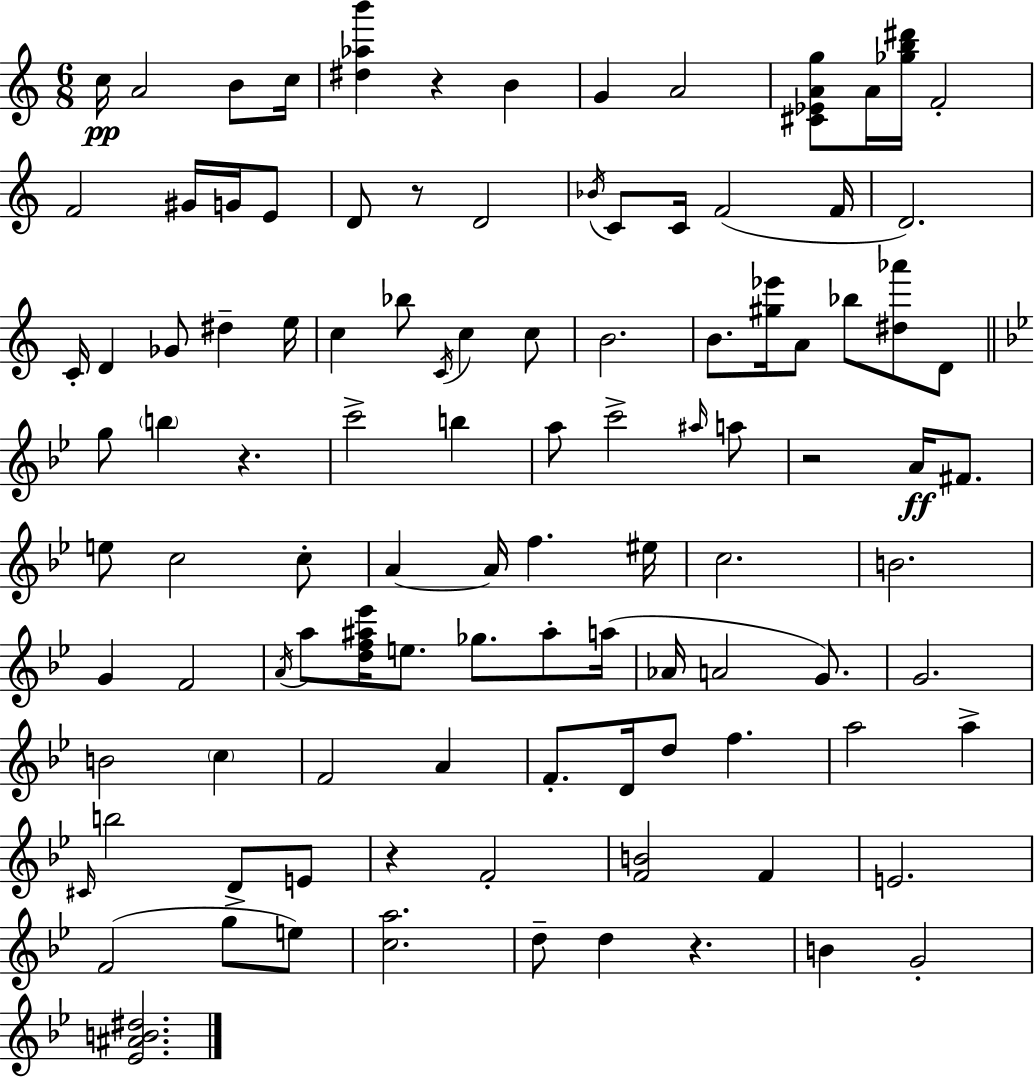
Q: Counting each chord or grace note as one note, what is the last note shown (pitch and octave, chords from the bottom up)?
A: [Eb4,A#4,B4,D#5]